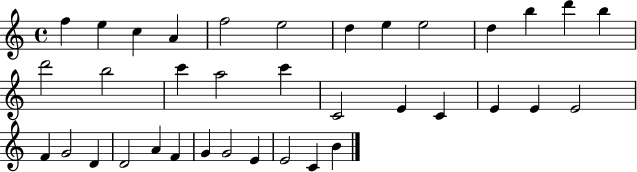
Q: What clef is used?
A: treble